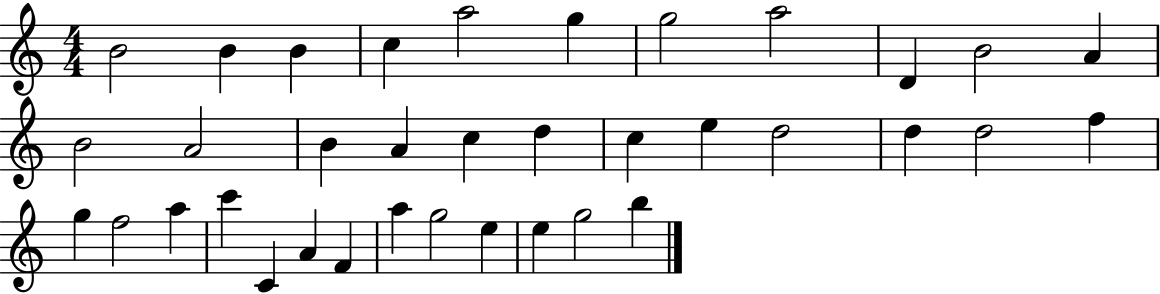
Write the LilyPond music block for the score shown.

{
  \clef treble
  \numericTimeSignature
  \time 4/4
  \key c \major
  b'2 b'4 b'4 | c''4 a''2 g''4 | g''2 a''2 | d'4 b'2 a'4 | \break b'2 a'2 | b'4 a'4 c''4 d''4 | c''4 e''4 d''2 | d''4 d''2 f''4 | \break g''4 f''2 a''4 | c'''4 c'4 a'4 f'4 | a''4 g''2 e''4 | e''4 g''2 b''4 | \break \bar "|."
}